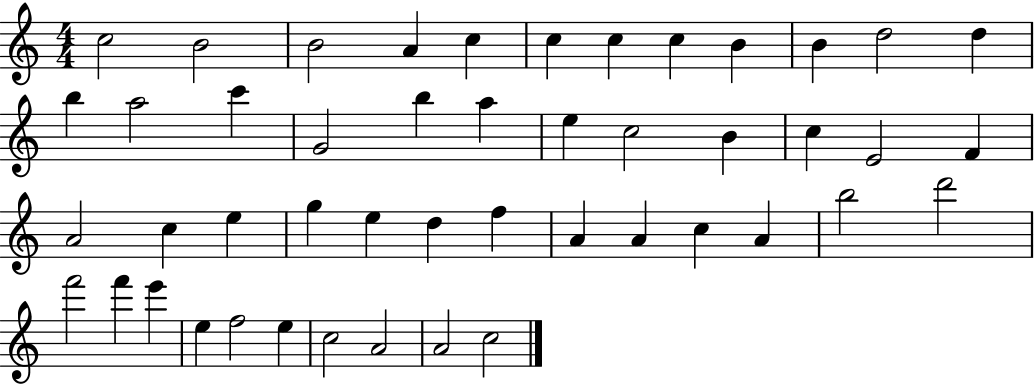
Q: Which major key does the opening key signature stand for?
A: C major